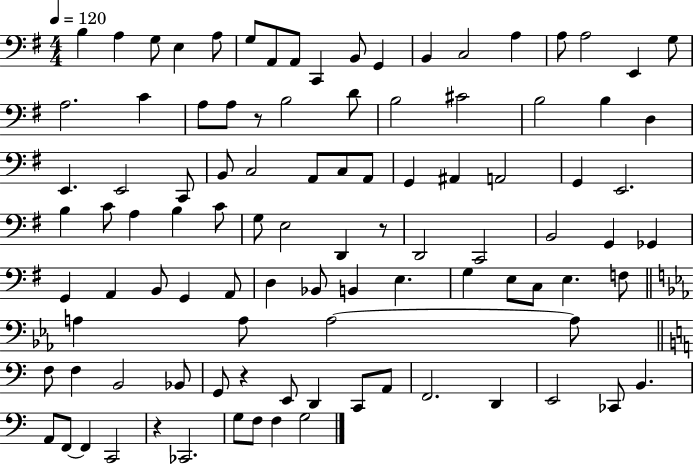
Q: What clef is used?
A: bass